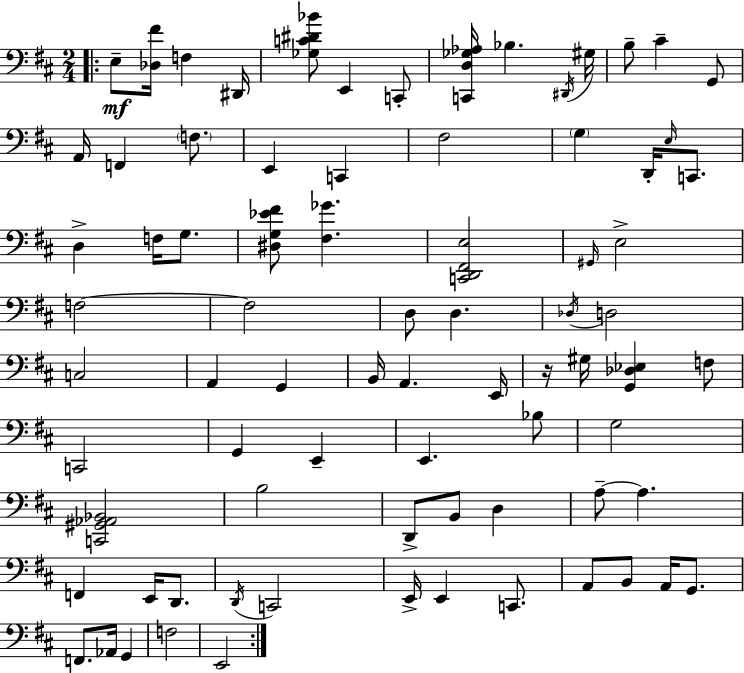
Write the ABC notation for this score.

X:1
T:
M:2/4
L:1/8
K:D clef=bass
|: !mf!!tenuto!E, [_D,F]/2 =F,2 ^D,,/2 | [_G,=C^D_B] E,,2 .=C,, | [=C,,D,_G,_A,]/2 _B,3 {/^D,,/2} ^G,/2 | !tenuto!B, !tenuto!C2 G,, |
A,,/2 =F,,2 =F,3/2 | E,,2 =C,,2 | F,4 | G,2 .D,,/2 {E,/2} =C,,3/2 |
!accent!D,2 =F,/2 G,3/2 | [^D,G,_EF] [F,_G]3 | [=C,,D,,F,,E,]4 | {^G,,/2} !accent!E,4 |
=F,4- | =F,4 | D, D,3 | {/_D,/2} =D,4 |
=C,4 | A,,2 G,,2 | B,,/2 A,,3 E,,/2 | z/2 ^G,/2 [=G,,_D,_E,]2 =F, |
=C,,4 | G,,2 !tenuto!E,,2 | E,,3 _B, | G,4 |
[=C,,^G,,_A,,_B,,]4 | B,4 | !accent!D,, B,, D,2 | !tenuto!A,- A,3 |
=F,,2 E,,/2 D,,3/2 | {/D,,/2} =C,,4 | !accent!E,,/2 E,,2 =C,,3/2 | A,, B,, A,,/2 G,,3/2 |
=F,,3/2 _A,,/2 G,,2 | =F,4 | E,,4 :|